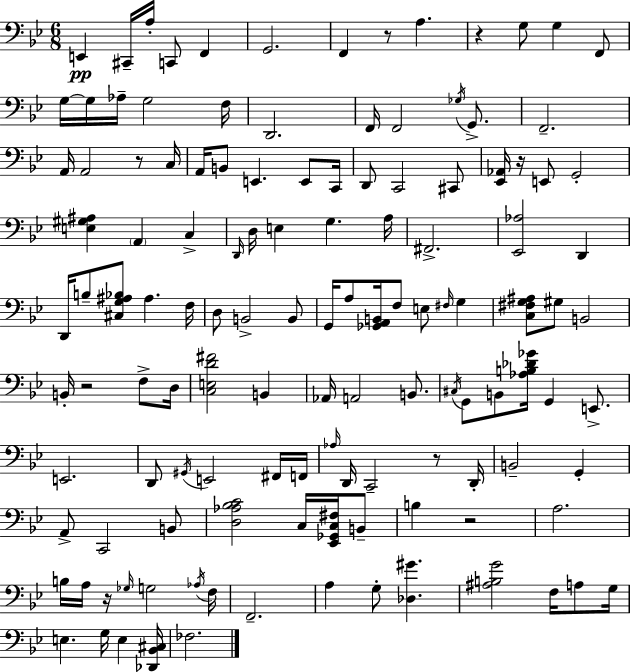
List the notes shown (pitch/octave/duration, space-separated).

E2/q C#2/s A3/s C2/e F2/q G2/h. F2/q R/e A3/q. R/q G3/e G3/q F2/e G3/s G3/s Ab3/s G3/h F3/s D2/h. F2/s F2/h {Gb3/s} G2/e. F2/h. A2/s A2/h R/e C3/s A2/s B2/e E2/q. E2/e C2/s D2/e C2/h C#2/e [Eb2,Ab2]/s R/s E2/e G2/h [E3,G#3,A#3]/q A2/q C3/q {D2/s} D3/s E3/q G3/q. A3/s F#2/h. [Eb2,Ab3]/h D2/q D2/s B3/e [C#3,G3,A#3,Bb3]/e A#3/q. F3/s D3/e B2/h B2/e G2/s A3/e [Gb2,A2,B2]/s F3/e E3/e {F#3/s} G3/q [C3,F#3,G3,A#3]/e G#3/e B2/h B2/s R/h F3/e D3/s [C3,E3,D4,F#4]/h B2/q Ab2/s A2/h B2/e. {C#3/s} G2/e B2/e [Ab3,B3,Db4,Gb4]/s G2/q E2/e. E2/h. D2/e {G#2/s} E2/h F#2/s F2/s {Ab3/s} D2/s C2/h R/e D2/s B2/h G2/q A2/e C2/h B2/e [D3,Ab3,Bb3,C4]/h C3/s [Eb2,Gb2,C3,F#3]/s B2/e B3/q R/h A3/h. B3/s A3/s R/s {Gb3/s} G3/h {Ab3/s} F3/s F2/h. A3/q G3/e [Db3,G#4]/q. [A#3,B3,G4]/h F3/s A3/e G3/s E3/q. G3/s E3/q [Db2,Bb2,C#3]/s Fb3/h.